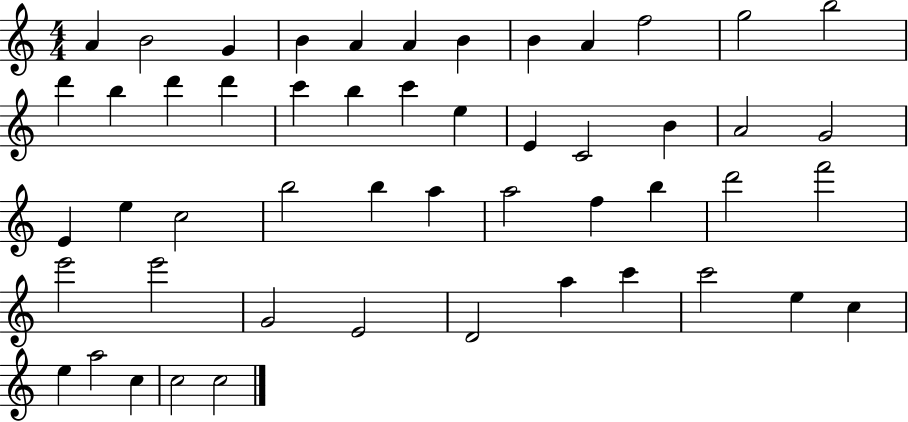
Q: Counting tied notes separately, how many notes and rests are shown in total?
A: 51